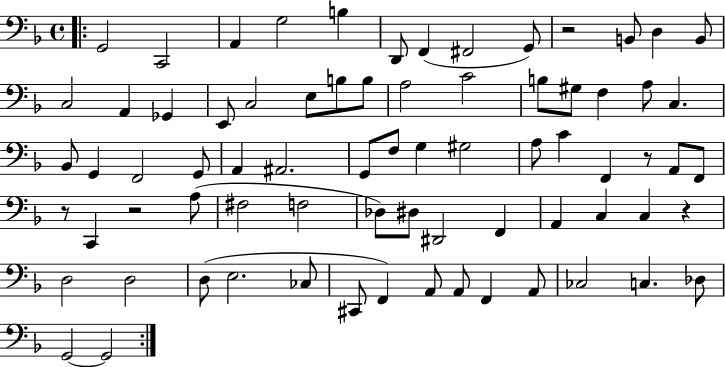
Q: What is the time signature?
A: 4/4